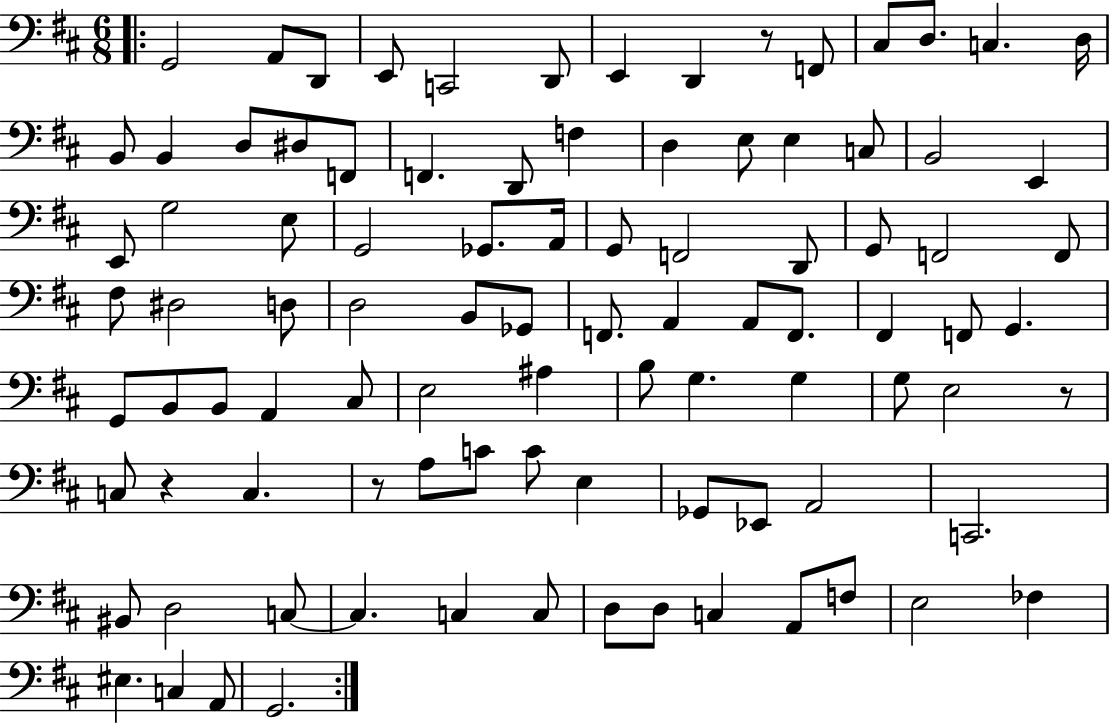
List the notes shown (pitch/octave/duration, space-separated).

G2/h A2/e D2/e E2/e C2/h D2/e E2/q D2/q R/e F2/e C#3/e D3/e. C3/q. D3/s B2/e B2/q D3/e D#3/e F2/e F2/q. D2/e F3/q D3/q E3/e E3/q C3/e B2/h E2/q E2/e G3/h E3/e G2/h Gb2/e. A2/s G2/e F2/h D2/e G2/e F2/h F2/e F#3/e D#3/h D3/e D3/h B2/e Gb2/e F2/e. A2/q A2/e F2/e. F#2/q F2/e G2/q. G2/e B2/e B2/e A2/q C#3/e E3/h A#3/q B3/e G3/q. G3/q G3/e E3/h R/e C3/e R/q C3/q. R/e A3/e C4/e C4/e E3/q Gb2/e Eb2/e A2/h C2/h. B#2/e D3/h C3/e C3/q. C3/q C3/e D3/e D3/e C3/q A2/e F3/e E3/h Fb3/q E#3/q. C3/q A2/e G2/h.